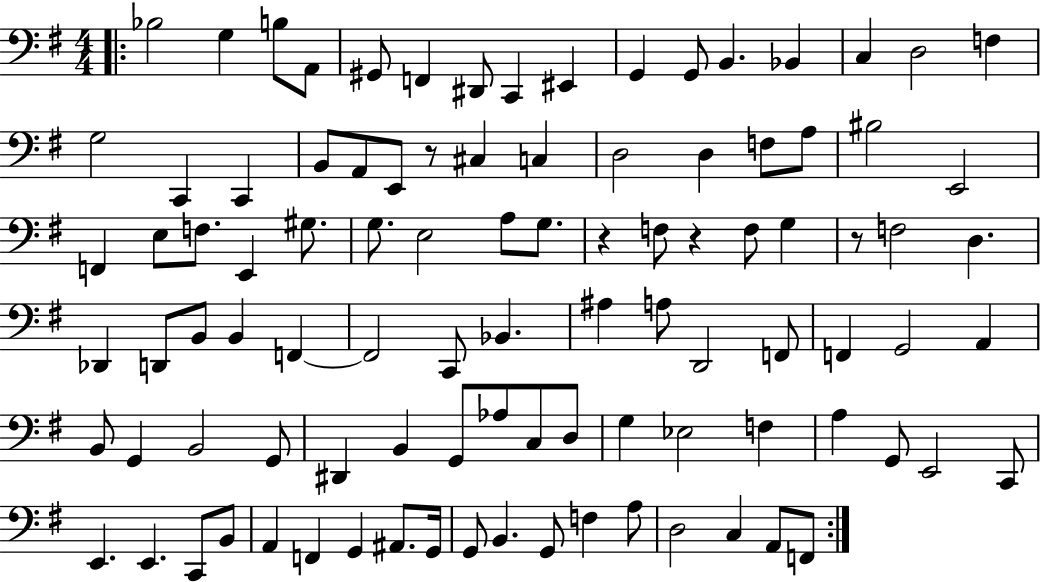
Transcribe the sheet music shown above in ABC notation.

X:1
T:
M:4/4
L:1/8
K:G clef=bass
|: _B,4 G,2 =B, A,, | ^G,, =F,,2 ^D,, C,,2 ^E,,2 | G,,2 G,, B,,3 _B,,2 | C,2 D,4 =F,2 |
G,4 C,,2 C,,2 | B,, A,, E,, z ^C,2 =C,2 | D,4 D,2 =F, A, | ^B,4 E,,4 |
=F,,2 E, =F,3/2 E,,2 ^G,3/2 | G,3/2 E,4 A, G,3/2 | z2 =F, z2 =F, G,2 | z =F,4 D,3 |
_D,,2 =D,, B,, B,,2 =F,,2- | =F,,4 C,, _B,,3 | ^A,2 =A, D,,4 =F,, | =F,,2 G,,4 A,,2 |
B,, G,,2 B,,4 G,, | ^D,,2 B,,2 G,, _A, C, =D, | G,2 _E,4 =F,2 | A,2 G,, E,,4 C,, |
E,,3 E,,3 C,, B,, | A,,2 =F,,2 G,,2 ^A,,3/2 G,,/2 | G,, B,,3 G,, =F,2 A, | D,4 C,2 A,, =F,, :|